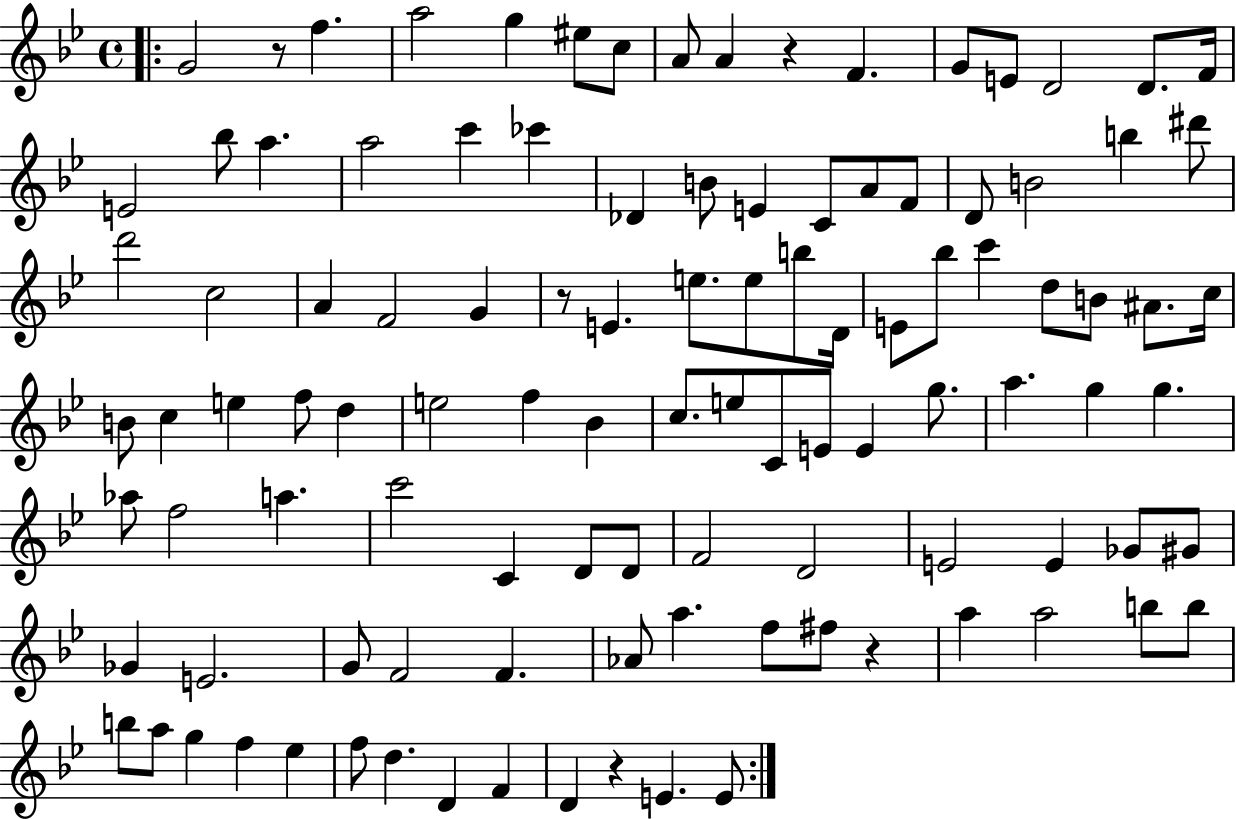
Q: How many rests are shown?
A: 5